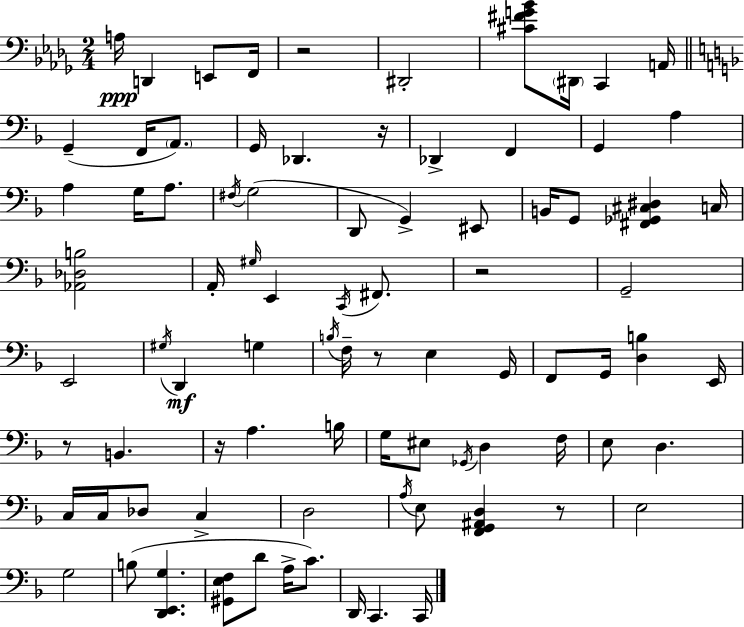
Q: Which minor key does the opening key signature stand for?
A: Bb minor